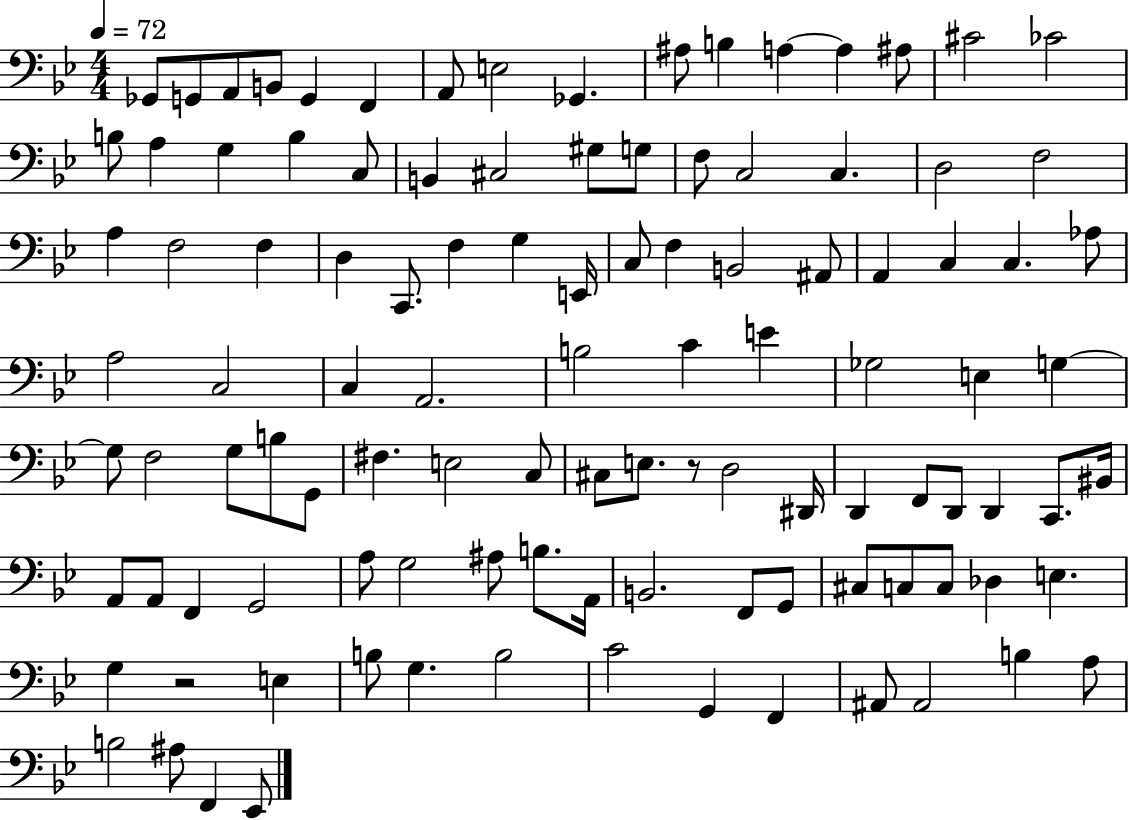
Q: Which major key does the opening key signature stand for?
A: Bb major